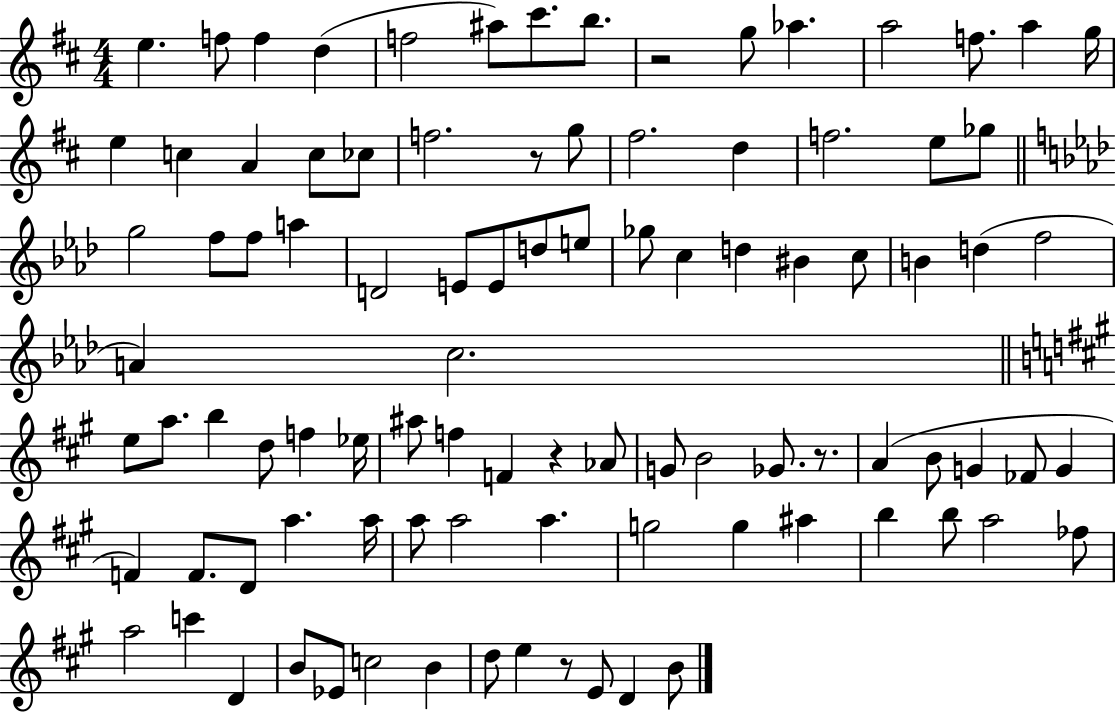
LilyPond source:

{
  \clef treble
  \numericTimeSignature
  \time 4/4
  \key d \major
  e''4. f''8 f''4 d''4( | f''2 ais''8) cis'''8. b''8. | r2 g''8 aes''4. | a''2 f''8. a''4 g''16 | \break e''4 c''4 a'4 c''8 ces''8 | f''2. r8 g''8 | fis''2. d''4 | f''2. e''8 ges''8 | \break \bar "||" \break \key aes \major g''2 f''8 f''8 a''4 | d'2 e'8 e'8 d''8 e''8 | ges''8 c''4 d''4 bis'4 c''8 | b'4 d''4( f''2 | \break a'4) c''2. | \bar "||" \break \key a \major e''8 a''8. b''4 d''8 f''4 ees''16 | ais''8 f''4 f'4 r4 aes'8 | g'8 b'2 ges'8. r8. | a'4( b'8 g'4 fes'8 g'4 | \break f'4) f'8. d'8 a''4. a''16 | a''8 a''2 a''4. | g''2 g''4 ais''4 | b''4 b''8 a''2 fes''8 | \break a''2 c'''4 d'4 | b'8 ees'8 c''2 b'4 | d''8 e''4 r8 e'8 d'4 b'8 | \bar "|."
}